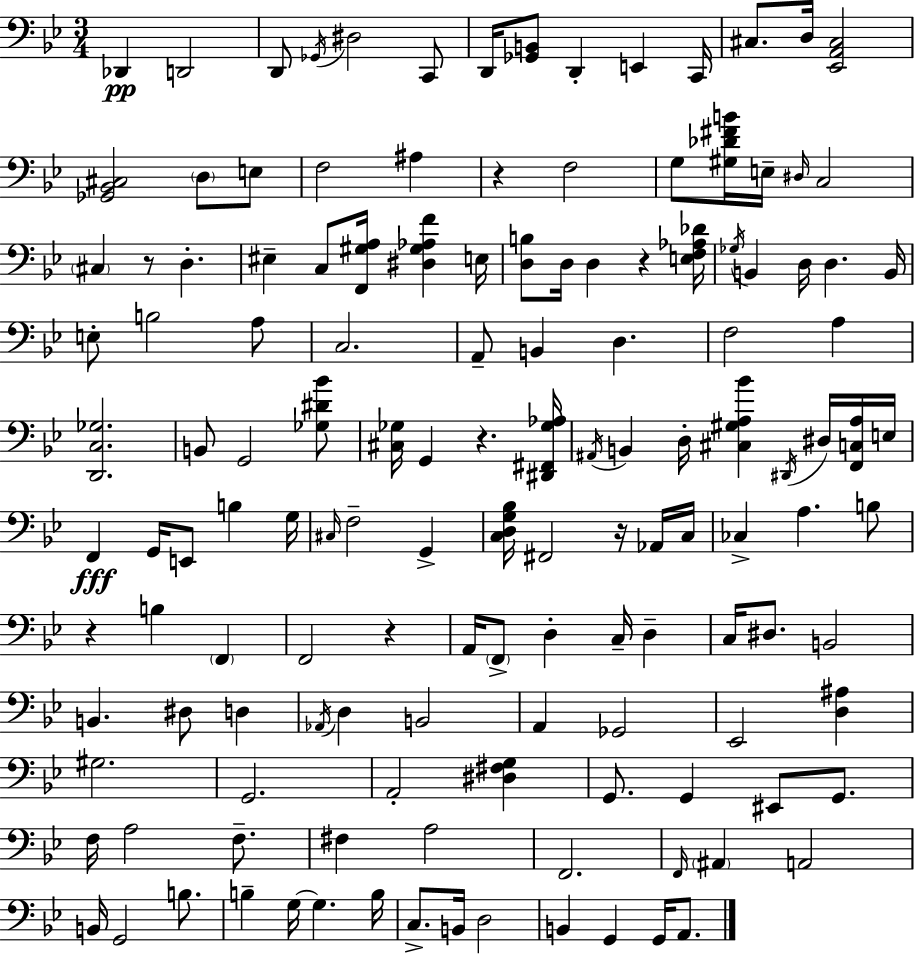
Db2/q D2/h D2/e {Gb2/s} D#3/h C2/e D2/s [Gb2,B2]/e D2/q E2/q C2/s C#3/e. D3/s [Eb2,A2,C#3]/h [Gb2,Bb2,C#3]/h D3/e E3/e F3/h A#3/q R/q F3/h G3/e [G#3,Db4,F#4,B4]/s E3/s {D#3/s} C3/h C#3/q R/e D3/q. E#3/q C3/e [F2,G#3,A3]/s [D#3,G#3,Ab3,F4]/q E3/s [D3,B3]/e D3/s D3/q R/q [E3,F3,Ab3,Db4]/s {Gb3/s} B2/q D3/s D3/q. B2/s E3/e B3/h A3/e C3/h. A2/e B2/q D3/q. F3/h A3/q [D2,C3,Gb3]/h. B2/e G2/h [Gb3,D#4,Bb4]/e [C#3,Gb3]/s G2/q R/q. [D#2,F#2,Gb3,Ab3]/s {A#2/s} B2/q D3/s [C#3,G#3,A3,Bb4]/q {D#2/s} D#3/s [F2,C3,A3]/s E3/s F2/q G2/s E2/e B3/q G3/s {C#3/s} F3/h G2/q [C3,D3,G3,Bb3]/s F#2/h R/s Ab2/s C3/s Cb3/q A3/q. B3/e R/q B3/q F2/q F2/h R/q A2/s F2/e D3/q C3/s D3/q C3/s D#3/e. B2/h B2/q. D#3/e D3/q {Ab2/s} D3/q B2/h A2/q Gb2/h Eb2/h [D3,A#3]/q G#3/h. G2/h. A2/h [D#3,F#3,G3]/q G2/e. G2/q E#2/e G2/e. F3/s A3/h F3/e. F#3/q A3/h F2/h. {F2/s} A#2/q A2/h B2/s G2/h B3/e. B3/q G3/s G3/q. B3/s C3/e. B2/s D3/h B2/q G2/q G2/s A2/e.